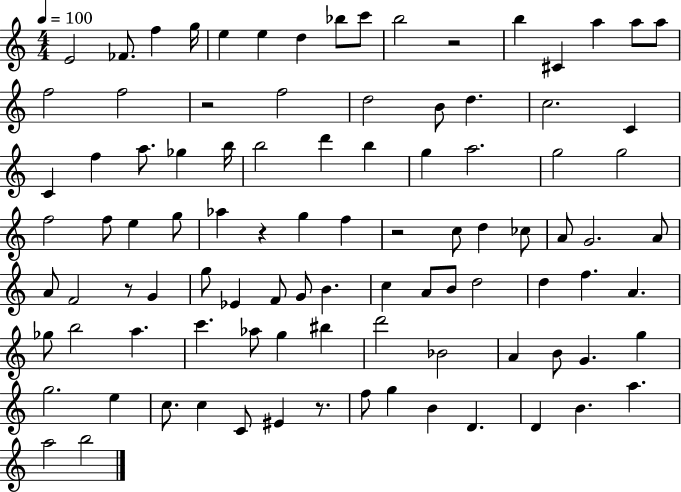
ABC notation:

X:1
T:
M:4/4
L:1/8
Q:1/4=100
K:C
E4 _F3/2 =f2 g/2 | e2 e2 d2 _b c' | b4 z4 | b2 ^C2 a2 a a |
f4 f4 | z4 f4 | d4 B d3 | c6 C2 |
C2 f2 a3/2 _g2 b/2 | b4 d'2 b2 | g2 a6 | g4 g4 |
f4 f e2 g | _a2 z2 g2 f2 | z4 c d2 _c | A G6 A |
A F4 z G2 | g _E2 F G B3 | c2 A B d4 | d2 f3 A3 |
_g b4 a3 | c'3 _a g2 ^b2 | d'4 _B4 | A2 B G3 g2 |
g6 e2 | c3/2 c2 C ^E2 z3/2 | f g2 B2 D3 | D2 B3 a3 |
a4 b4 |]